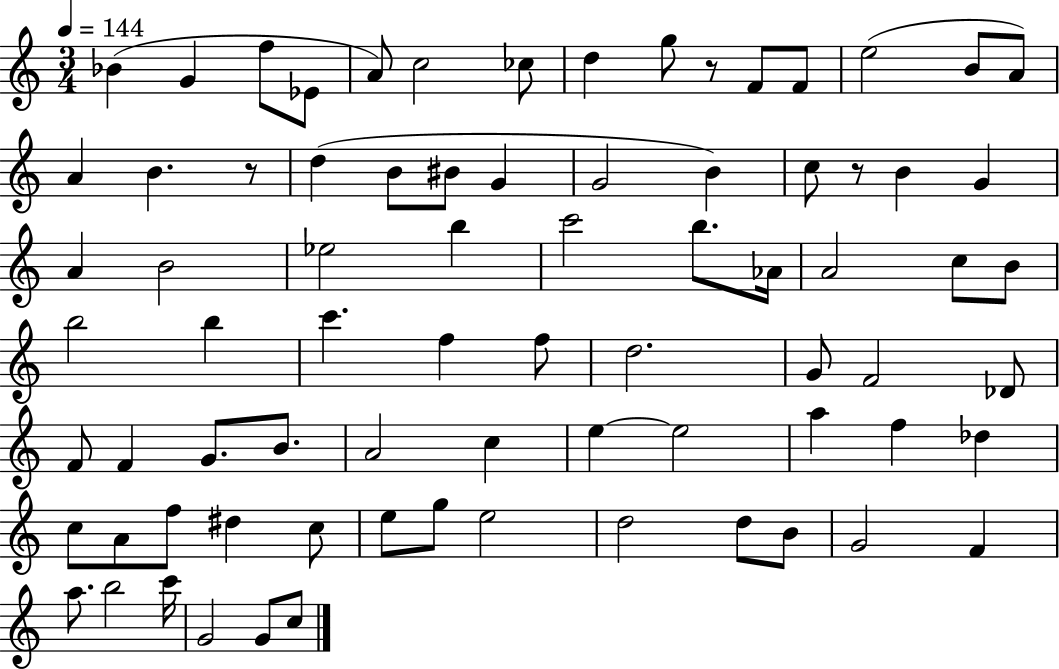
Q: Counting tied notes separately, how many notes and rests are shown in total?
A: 77